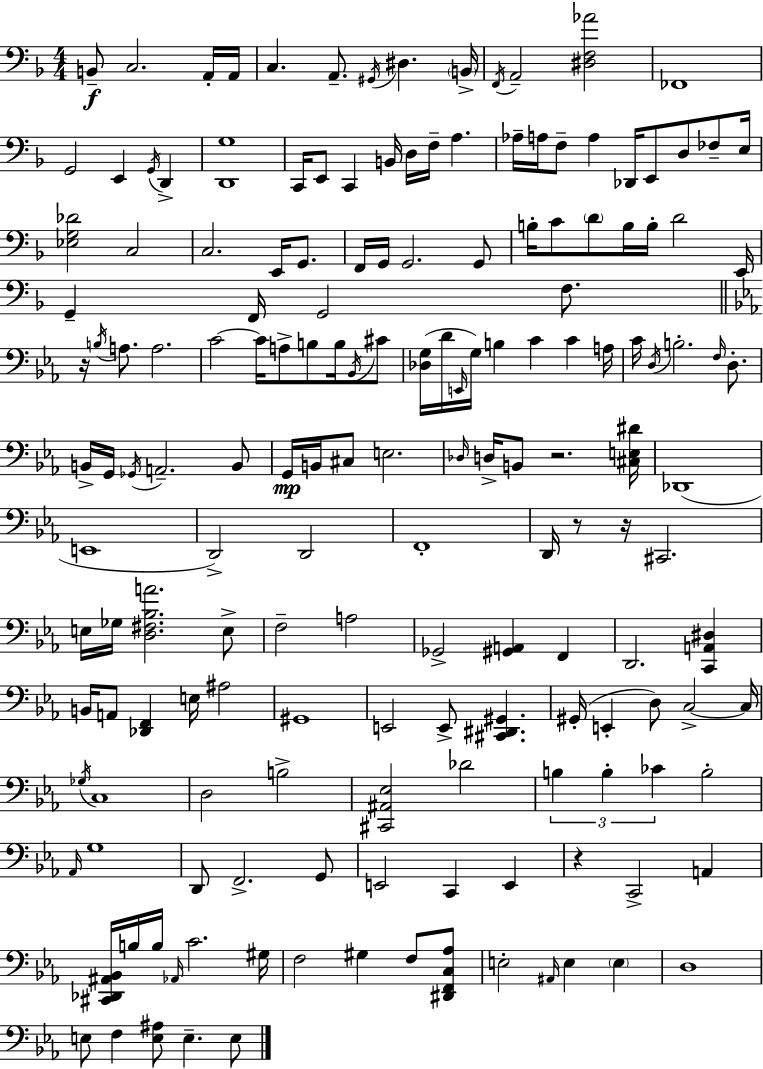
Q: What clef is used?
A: bass